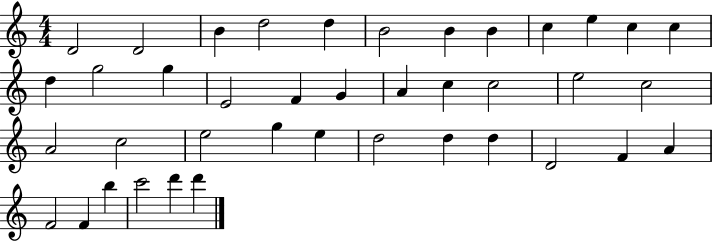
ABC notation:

X:1
T:
M:4/4
L:1/8
K:C
D4 D4 | B2 d4 d2 | B4 B2 B2 | c2 e2 c2 c2 |
d2 g4 g2 | E4 F2 G2 | A2 c2 c4 | e4 c4 |
A4 c4 | e4 g2 e2 | d4 d2 d2 | D4 F2 A2 |
F4 F2 b2 | c'4 d'2 d'2 |]